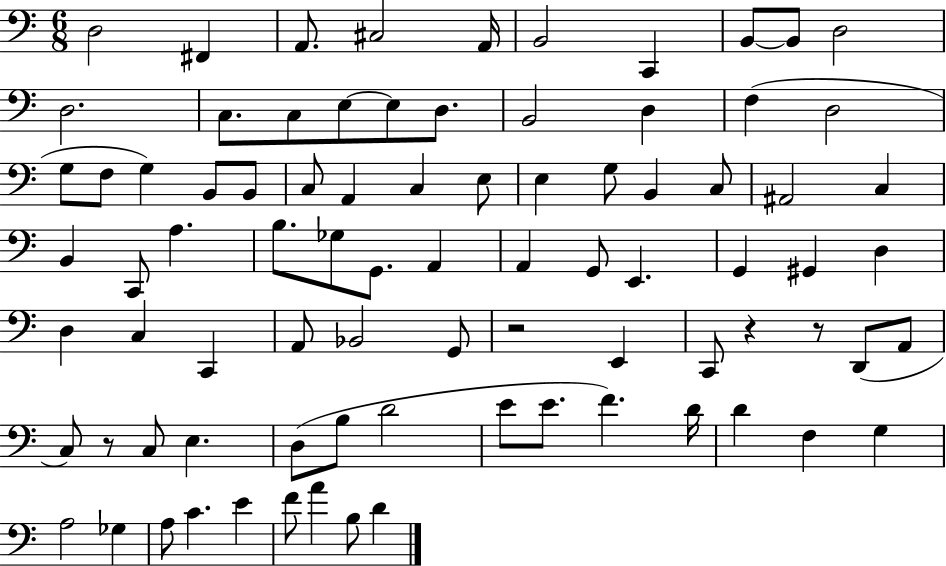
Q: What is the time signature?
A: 6/8